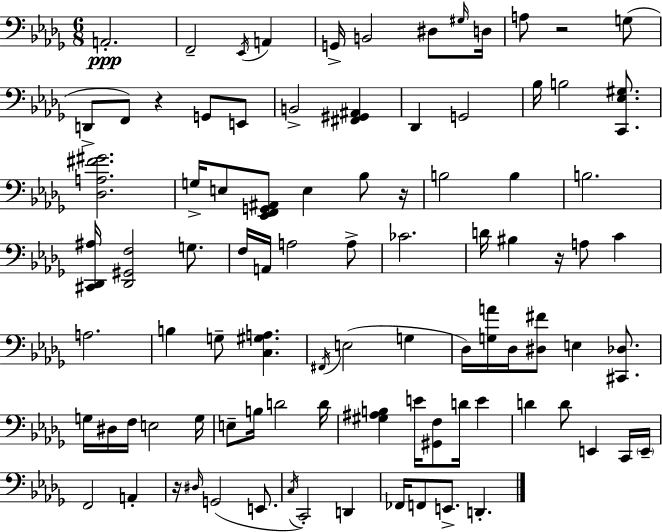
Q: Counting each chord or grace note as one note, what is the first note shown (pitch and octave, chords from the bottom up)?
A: A2